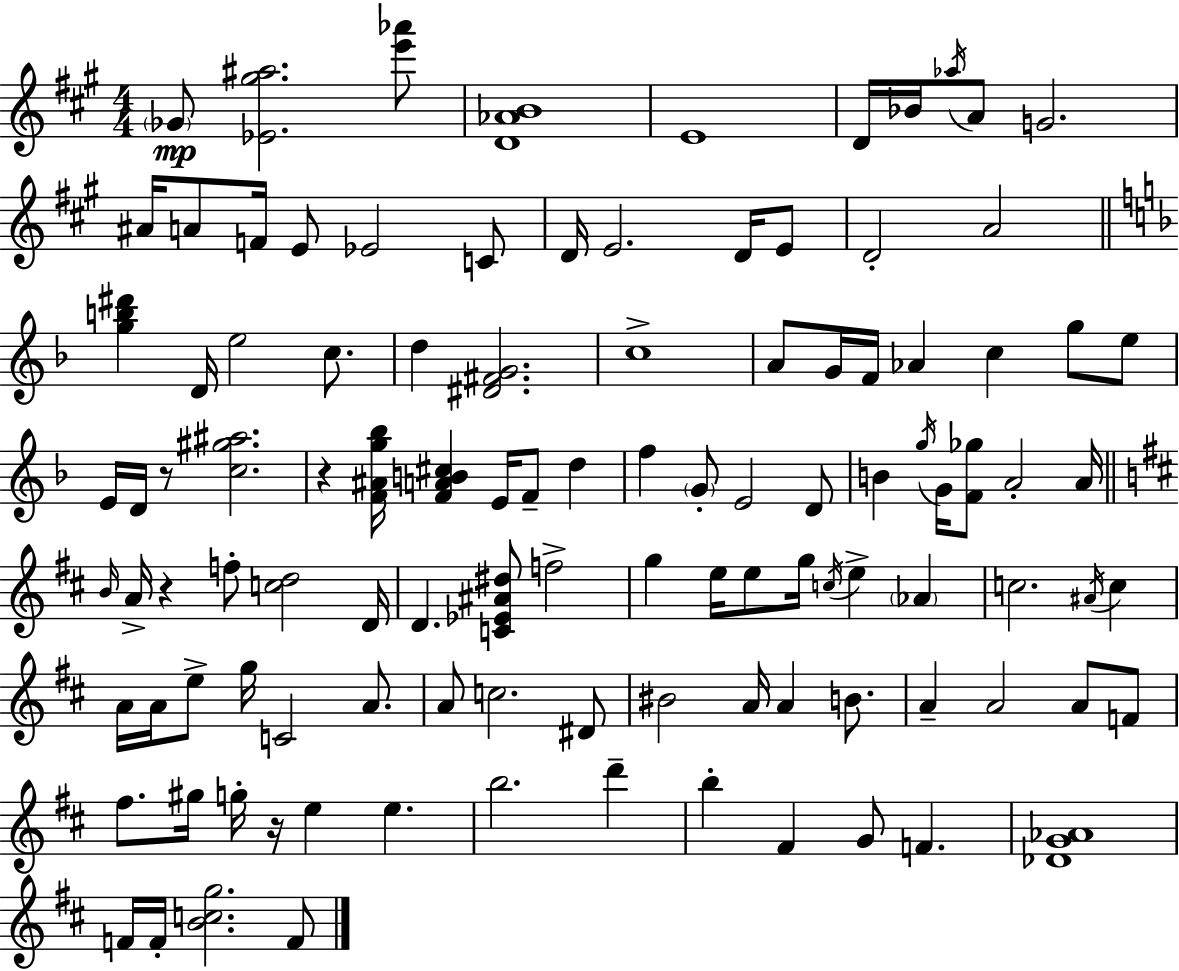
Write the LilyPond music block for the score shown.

{
  \clef treble
  \numericTimeSignature
  \time 4/4
  \key a \major
  \parenthesize ges'8\mp <ees' gis'' ais''>2. <e''' aes'''>8 | <d' aes' b'>1 | e'1 | d'16 bes'16 \acciaccatura { aes''16 } a'8 g'2. | \break ais'16 a'8 f'16 e'8 ees'2 c'8 | d'16 e'2. d'16 e'8 | d'2-. a'2 | \bar "||" \break \key f \major <g'' b'' dis'''>4 d'16 e''2 c''8. | d''4 <dis' fis' g'>2. | c''1-> | a'8 g'16 f'16 aes'4 c''4 g''8 e''8 | \break e'16 d'16 r8 <c'' gis'' ais''>2. | r4 <f' ais' g'' bes''>16 <f' a' b' cis''>4 e'16 f'8-- d''4 | f''4 \parenthesize g'8-. e'2 d'8 | b'4 \acciaccatura { g''16 } g'16 <f' ges''>8 a'2-. a'16 | \break \bar "||" \break \key d \major \grace { b'16 } a'16-> r4 f''8-. <c'' d''>2 d'16 | d'4. <c' ees' ais' dis''>8 f''2-> | g''4 e''16 e''8 g''16 \acciaccatura { c''16 } e''4-> \parenthesize aes'4 | c''2. \acciaccatura { ais'16 } c''4 | \break a'16 a'16 e''8-> g''16 c'2 a'8. | a'8 c''2. dis'8 | bis'2 a'16 a'4 b'8. | a'4-- a'2 a'8 f'8 | \break fis''8. gis''16 g''16-. r16 e''4 e''4. | b''2. d'''4-- | b''4-. fis'4 g'8 f'4. | <des' g' aes'>1 | \break f'16 f'16-. <b' c'' g''>2. f'8 | \bar "|."
}